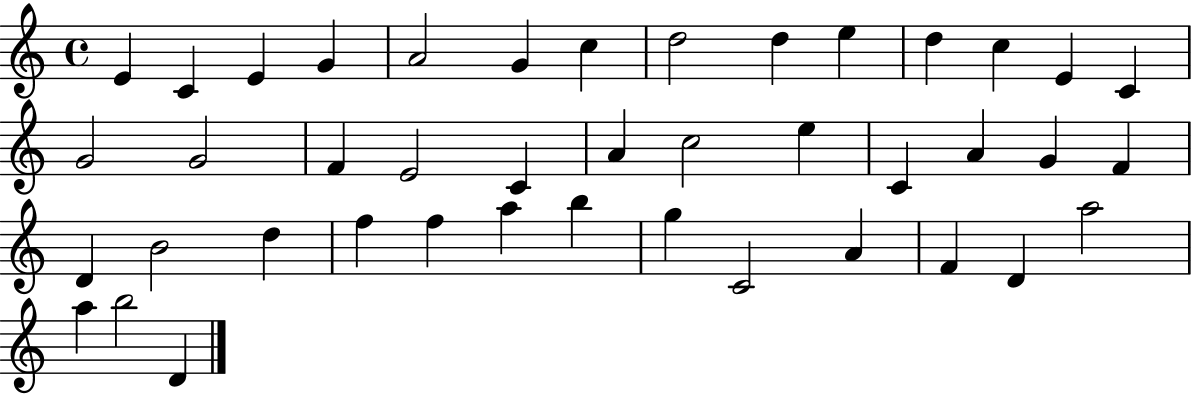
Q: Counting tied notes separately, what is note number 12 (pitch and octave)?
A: C5